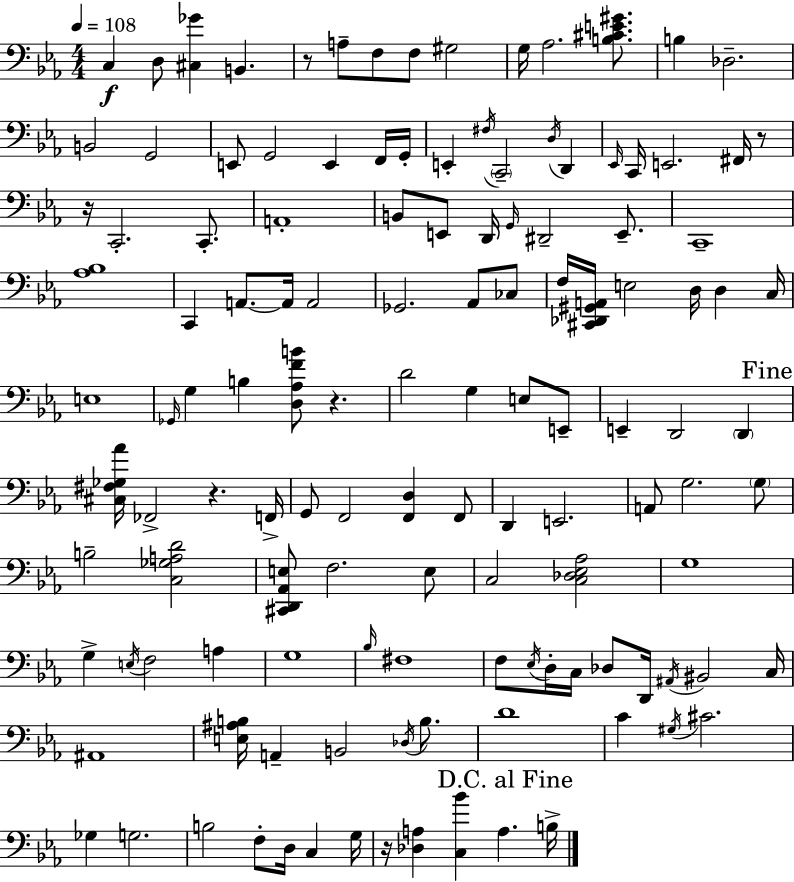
C3/q D3/e [C#3,Gb4]/q B2/q. R/e A3/e F3/e F3/e G#3/h G3/s Ab3/h. [B3,C#4,E4,G#4]/e. B3/q Db3/h. B2/h G2/h E2/e G2/h E2/q F2/s G2/s E2/q {F#3/s} C2/h {D3/s} D2/q {Eb2/s} C2/s E2/h. F#2/s R/e R/s C2/h. C2/e. A2/w B2/e E2/e D2/s {G2/s} D#2/h E2/e. C2/w [Ab3,Bb3]/w C2/q A2/e. A2/s A2/h Gb2/h. Ab2/e Cb3/e F3/s [C#2,Db2,G#2,A2]/s E3/h D3/s D3/q C3/s E3/w {Gb2/s} G3/q B3/q [D3,Ab3,F4,B4]/e R/q. D4/h G3/q E3/e E2/e E2/q D2/h D2/q [C#3,F#3,Gb3,Ab4]/s Fb2/h R/q. F2/s G2/e F2/h [F2,D3]/q F2/e D2/q E2/h. A2/e G3/h. G3/e B3/h [C3,Gb3,A3,D4]/h [C#2,D2,Ab2,E3]/e F3/h. E3/e C3/h [C3,Db3,Eb3,Ab3]/h G3/w G3/q {E3/s} F3/h A3/q G3/w {Bb3/s} F#3/w F3/e {Eb3/s} D3/s C3/s Db3/e D2/s {A#2/s} B#2/h C3/s A#2/w [E3,A#3,B3]/s A2/q B2/h {Db3/s} B3/e. D4/w C4/q {G#3/s} C#4/h. Gb3/q G3/h. B3/h F3/e D3/s C3/q G3/s R/s [Db3,A3]/q [C3,Bb4]/q A3/q. B3/s